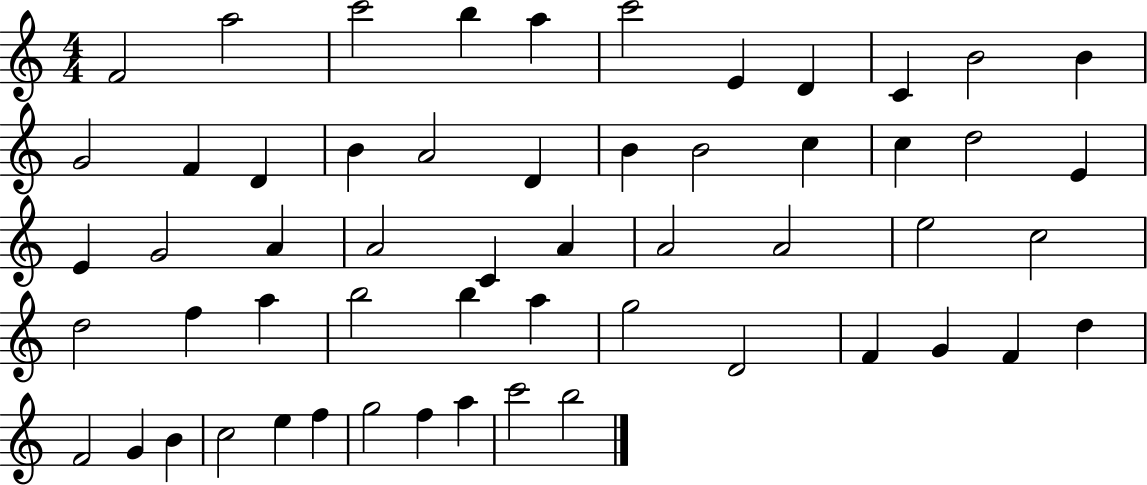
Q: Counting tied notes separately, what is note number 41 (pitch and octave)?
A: D4